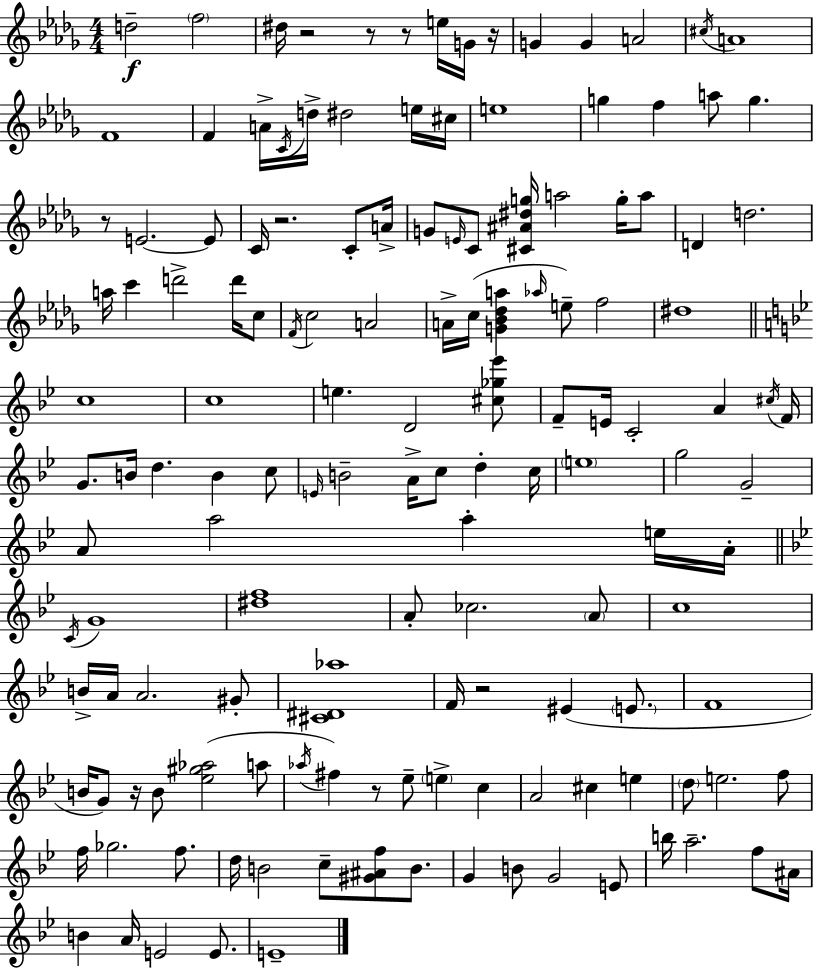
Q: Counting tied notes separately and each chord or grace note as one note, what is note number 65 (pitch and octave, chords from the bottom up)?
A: B4